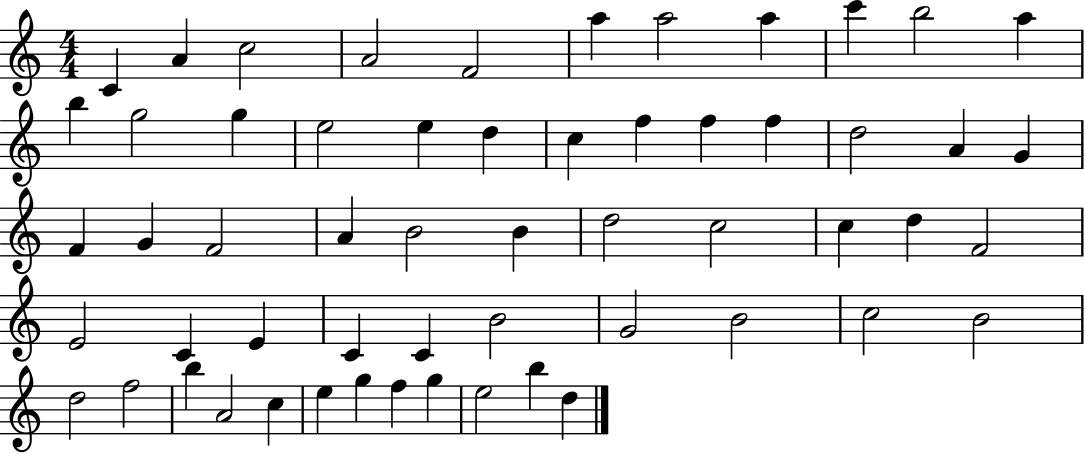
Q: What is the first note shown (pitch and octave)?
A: C4